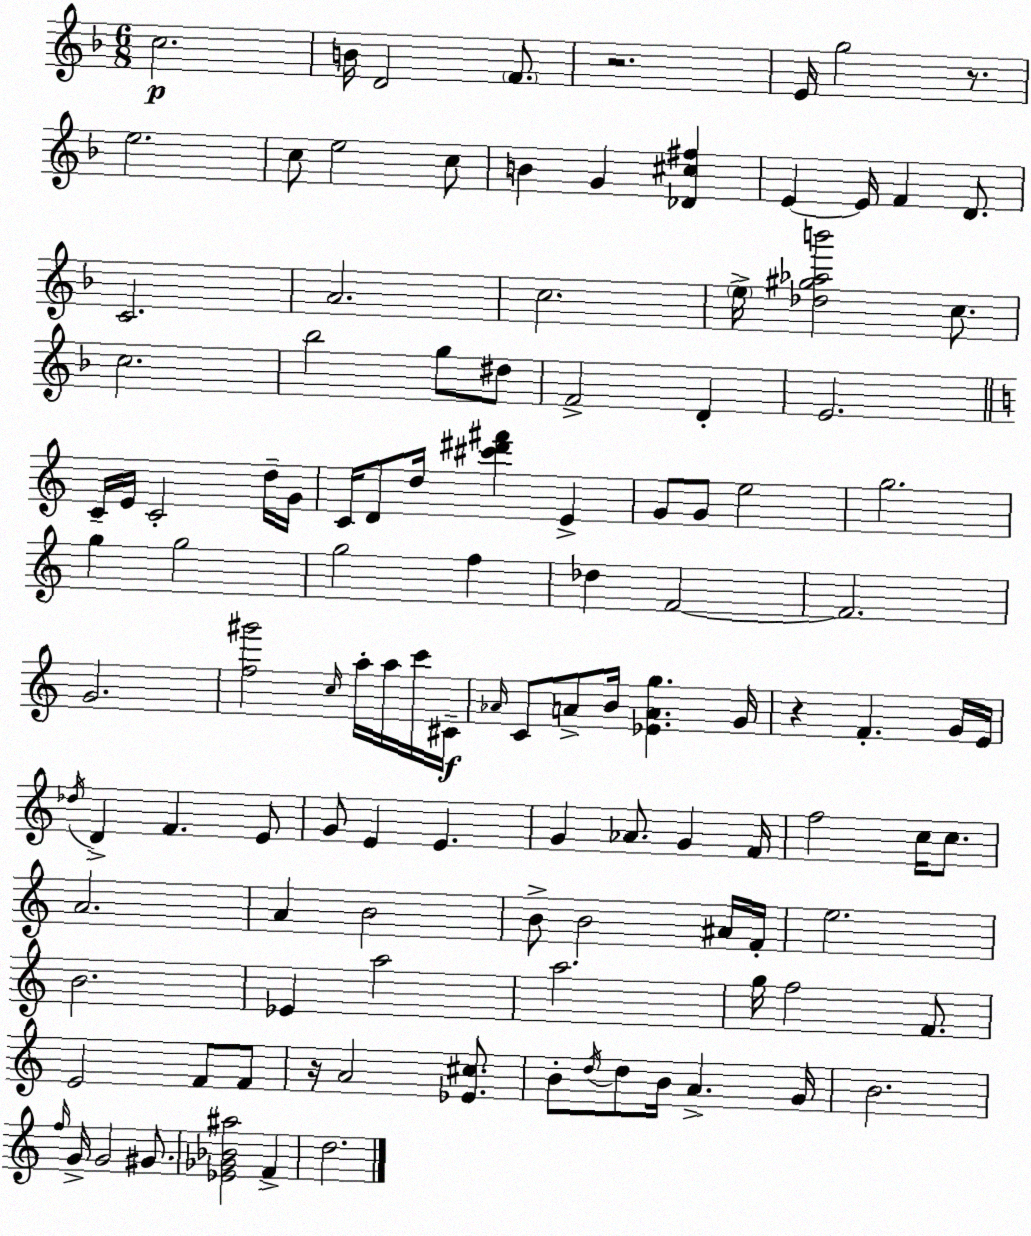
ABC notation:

X:1
T:
M:6/8
L:1/8
K:F
!p!c6 | =B/2 D4 F3/2 | z6 | E/2 g4 z3/2 |
e6 | c e4 c | =B2 G2 [_D^c^f]2 | E2- E/2 F2 D3/2 |
C6 | A6 | c6 | !accent!e/2 [_d^g_a=b']4 c3/2 |
c6 | b4 g ^d | !accent!F4 .D2 | E6 ||
K:C
!tenuto!C/2 E/2 .C4 !tenuto!d/2 G/2 | C/2 D d/2 [^c'^d'^f']2 !accent!E2 | G G e4 | g6 |
g2 g4 | g4 f2 | _d2 F4- | F6 |
G6 | [f^g']4 {c/2} .a/2 a/2 c'/2 !f!!tenuto!^C/2 | {_A/2} C !accent!=A B/2 [_E=Ag]3 G/2 | z2 .F3 G/2 E/2 |
{/_d/2} !accent!=D2 F3 E | G E2 E3 | G2 _A3/2 G2 F/2 | f4 c/2 c3/2 |
A6 | A2 B4 | !accent!B B4 ^A/2 .F/2 | e6 |
B6 | _E2 a4 | a6 | g/2 f4 F3/2 |
E4 F F | z/2 A4 [_E^c]3/2 | .B {/d/2} d B/2 !accent!A3 G/2 | B6 |
{f/2} !accent!G/2 G4 ^G3/2 | [_E_G_B^a]4 !accent!F2 | d6 |]